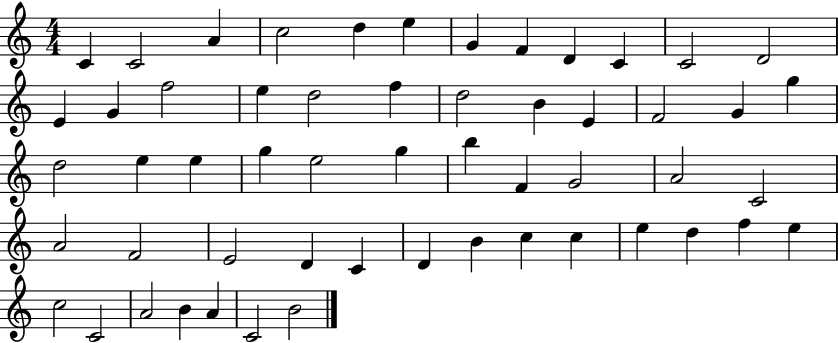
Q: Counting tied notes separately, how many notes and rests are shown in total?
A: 55